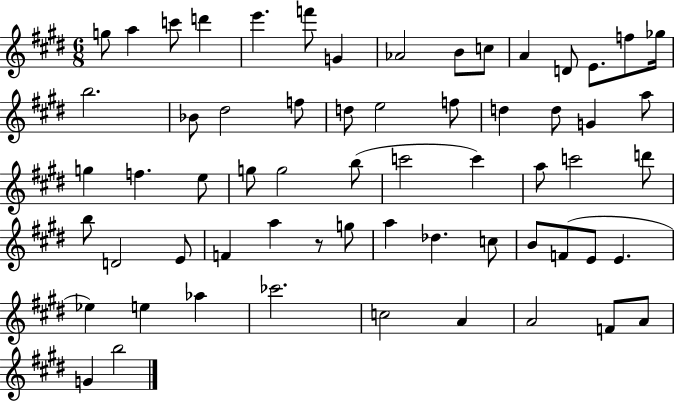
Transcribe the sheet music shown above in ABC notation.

X:1
T:
M:6/8
L:1/8
K:E
=g a2 =c' =d'2 | e'3 =f' =G2 | _A4 B =c | A2 =D E3/2 =f _g/2 |
b6 | _B d4 =f | =d e4 =f | =d2 =d =G2 a |
=g2 =f3 e | =g =g4 (b | =c'4 =c'2) | a =c'4 =d' |
b =D4 E | =F2 a2 z =g | a2 _d3 =c | B (=F E E3 |
_e2) =e2 _a2 | _c'6 | =c4 A2 | A4 =F A |
=G2 b4 |]